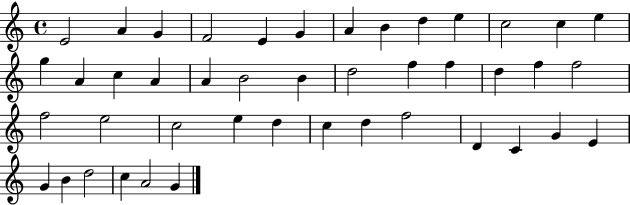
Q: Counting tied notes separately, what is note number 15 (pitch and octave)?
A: A4